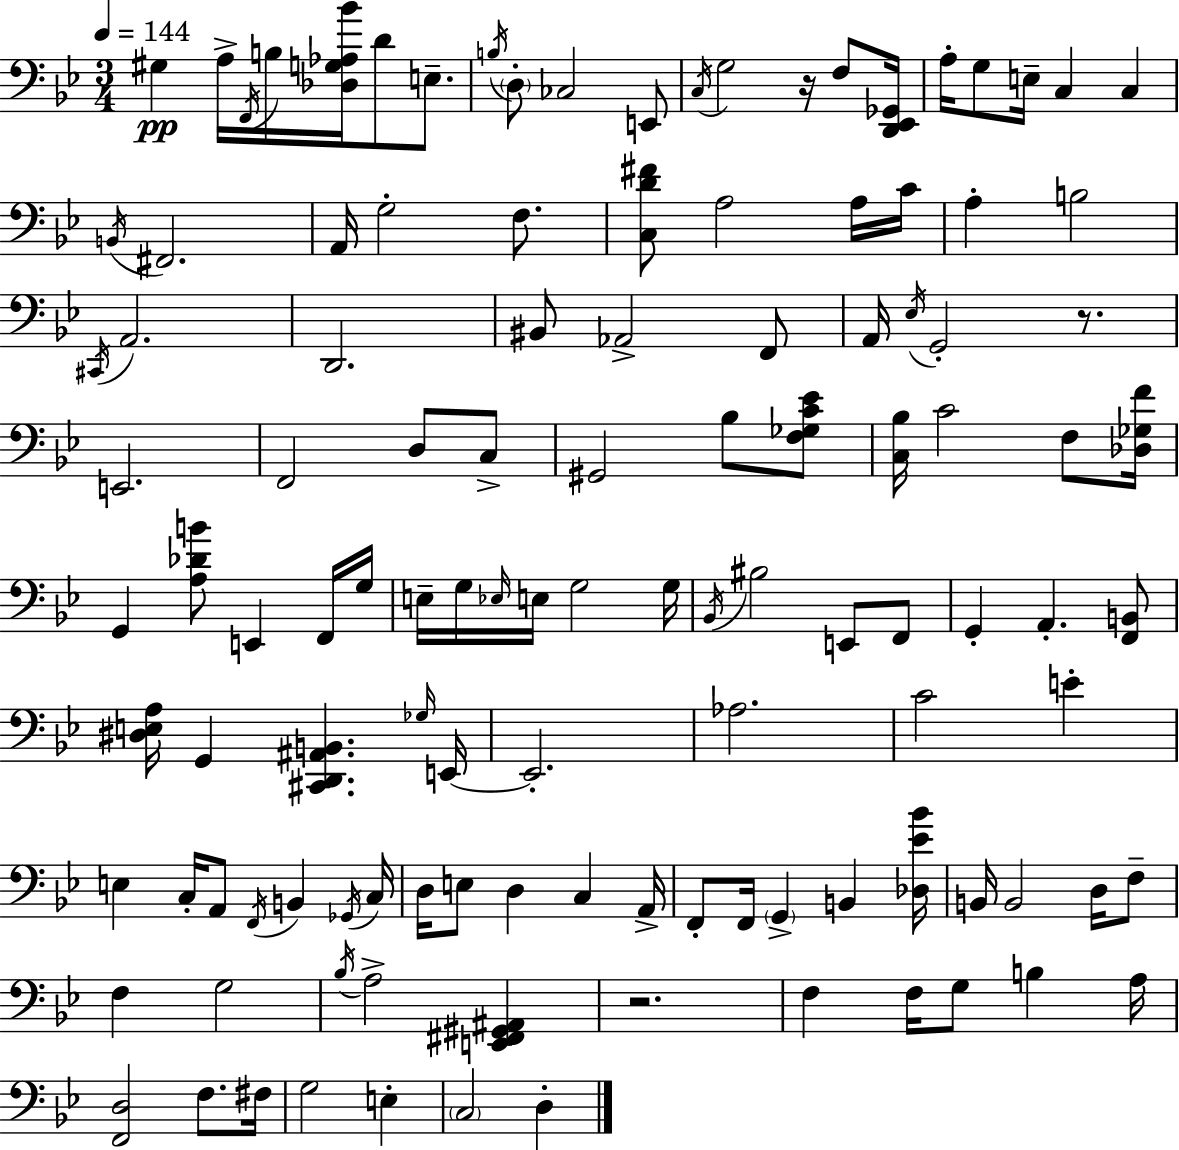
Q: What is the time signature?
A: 3/4